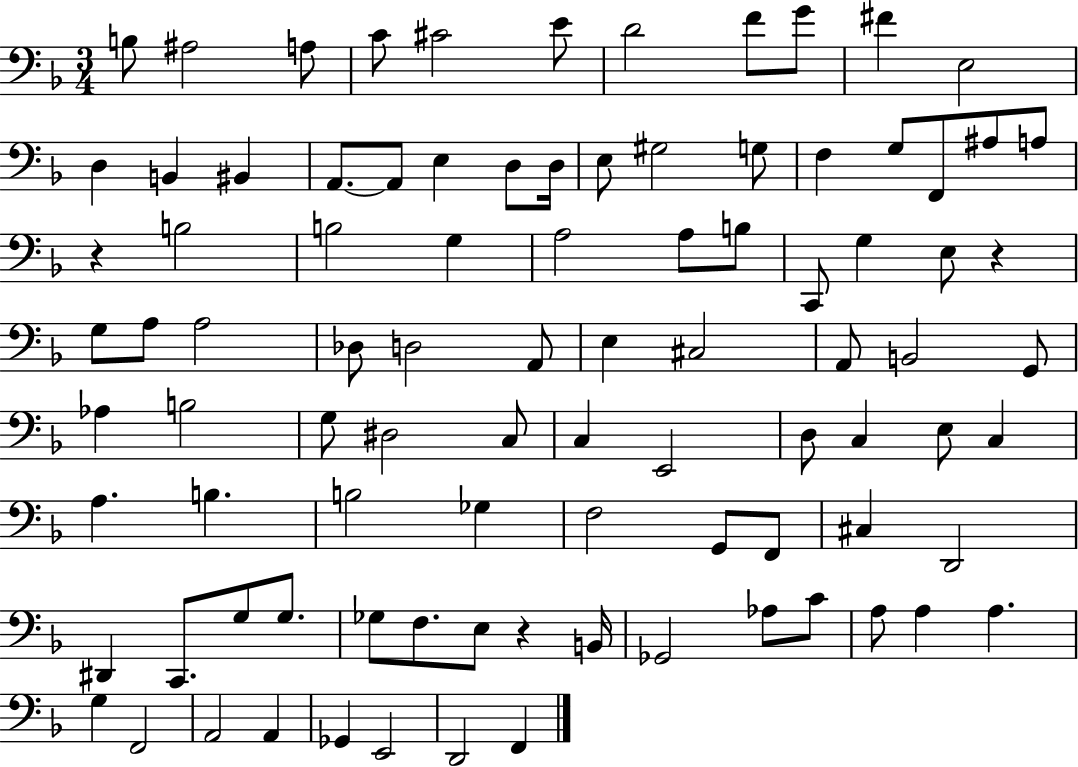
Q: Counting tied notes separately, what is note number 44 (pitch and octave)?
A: C#3